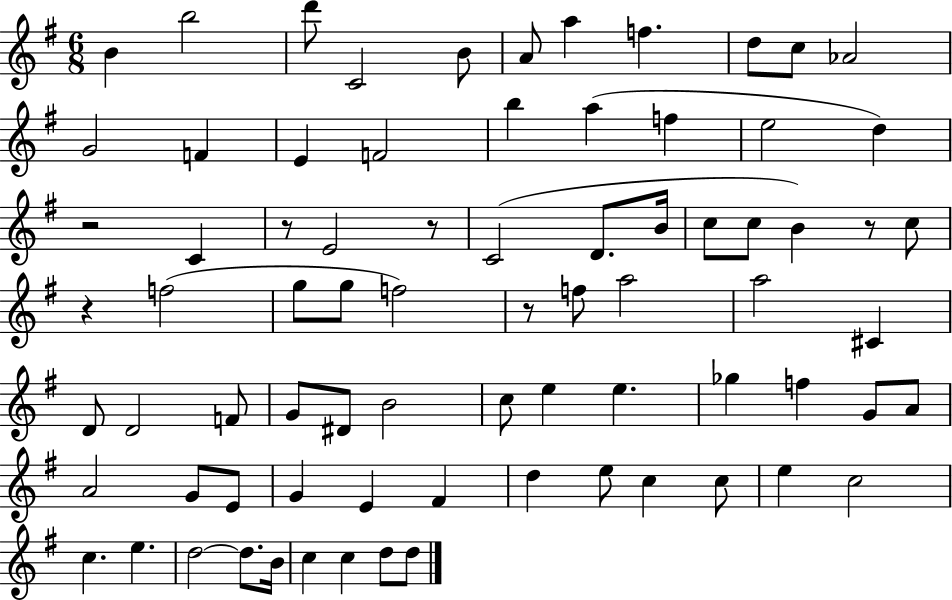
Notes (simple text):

B4/q B5/h D6/e C4/h B4/e A4/e A5/q F5/q. D5/e C5/e Ab4/h G4/h F4/q E4/q F4/h B5/q A5/q F5/q E5/h D5/q R/h C4/q R/e E4/h R/e C4/h D4/e. B4/s C5/e C5/e B4/q R/e C5/e R/q F5/h G5/e G5/e F5/h R/e F5/e A5/h A5/h C#4/q D4/e D4/h F4/e G4/e D#4/e B4/h C5/e E5/q E5/q. Gb5/q F5/q G4/e A4/e A4/h G4/e E4/e G4/q E4/q F#4/q D5/q E5/e C5/q C5/e E5/q C5/h C5/q. E5/q. D5/h D5/e. B4/s C5/q C5/q D5/e D5/e